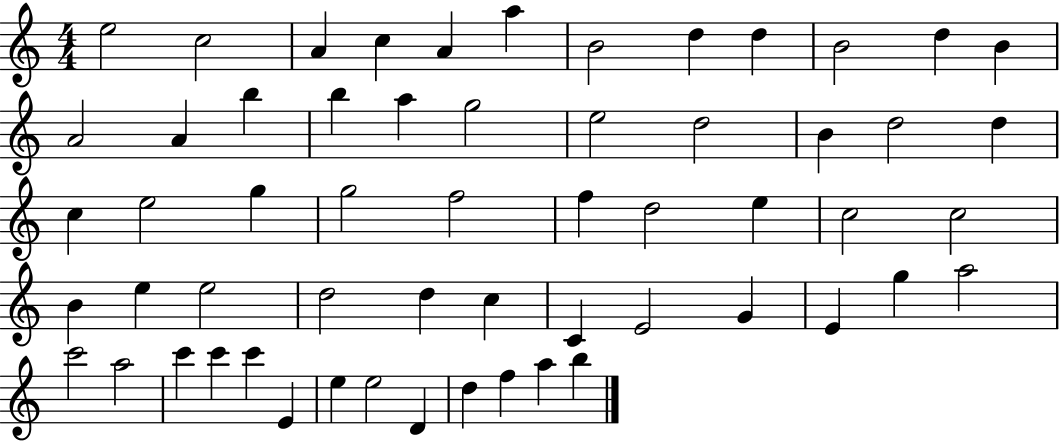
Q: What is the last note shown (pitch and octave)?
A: B5